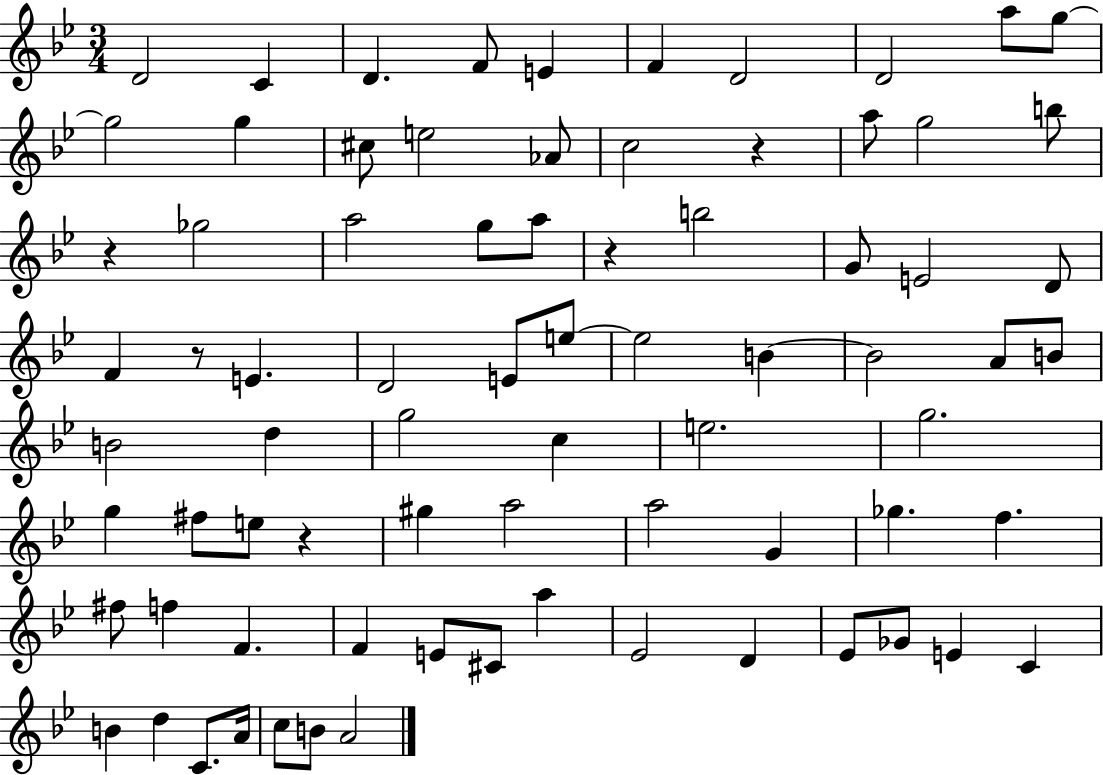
X:1
T:
M:3/4
L:1/8
K:Bb
D4 C2 | D3 F =E2 | F2 D4 | D4 a g- |
g4 g2 | ^c =e4 _A | c4 z2 | a g4 =b |
z2 _g4 | a4 g a | z2 =b4 | G =E4 D |
F2 z =E3 | D4 =E =e- | =e4 =B2- | =B4 A =B |
=B4 d2 | g4 c2 | =e6 | g6 |
g2 ^f =e z2 | ^g2 a4 | a4 G2 | _g3 f3 |
^f =f2 =F3 | F2 =E ^C a2 | E4 D2 | E _G =E2 C2 |
=B2 d2 C3/2 A/2 | c =B A4 |]